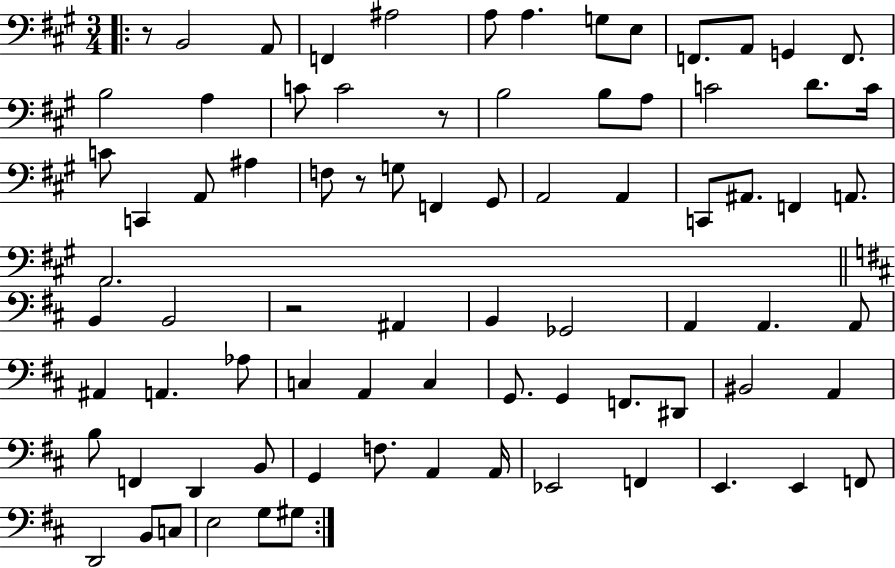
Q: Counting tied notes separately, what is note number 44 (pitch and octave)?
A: A2